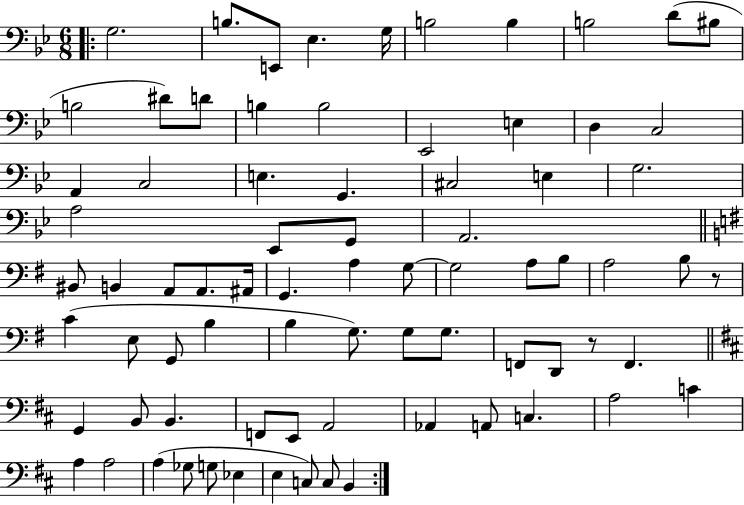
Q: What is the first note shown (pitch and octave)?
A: G3